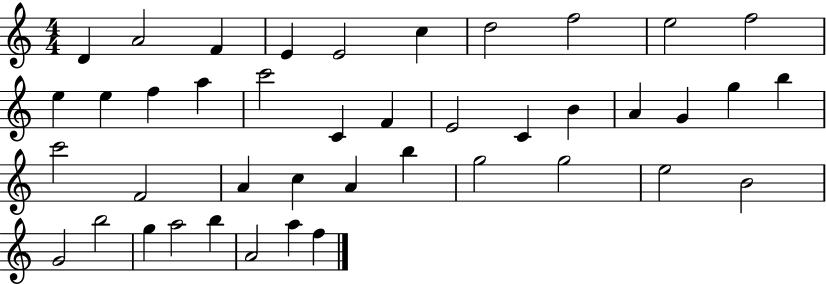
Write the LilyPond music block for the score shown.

{
  \clef treble
  \numericTimeSignature
  \time 4/4
  \key c \major
  d'4 a'2 f'4 | e'4 e'2 c''4 | d''2 f''2 | e''2 f''2 | \break e''4 e''4 f''4 a''4 | c'''2 c'4 f'4 | e'2 c'4 b'4 | a'4 g'4 g''4 b''4 | \break c'''2 f'2 | a'4 c''4 a'4 b''4 | g''2 g''2 | e''2 b'2 | \break g'2 b''2 | g''4 a''2 b''4 | a'2 a''4 f''4 | \bar "|."
}